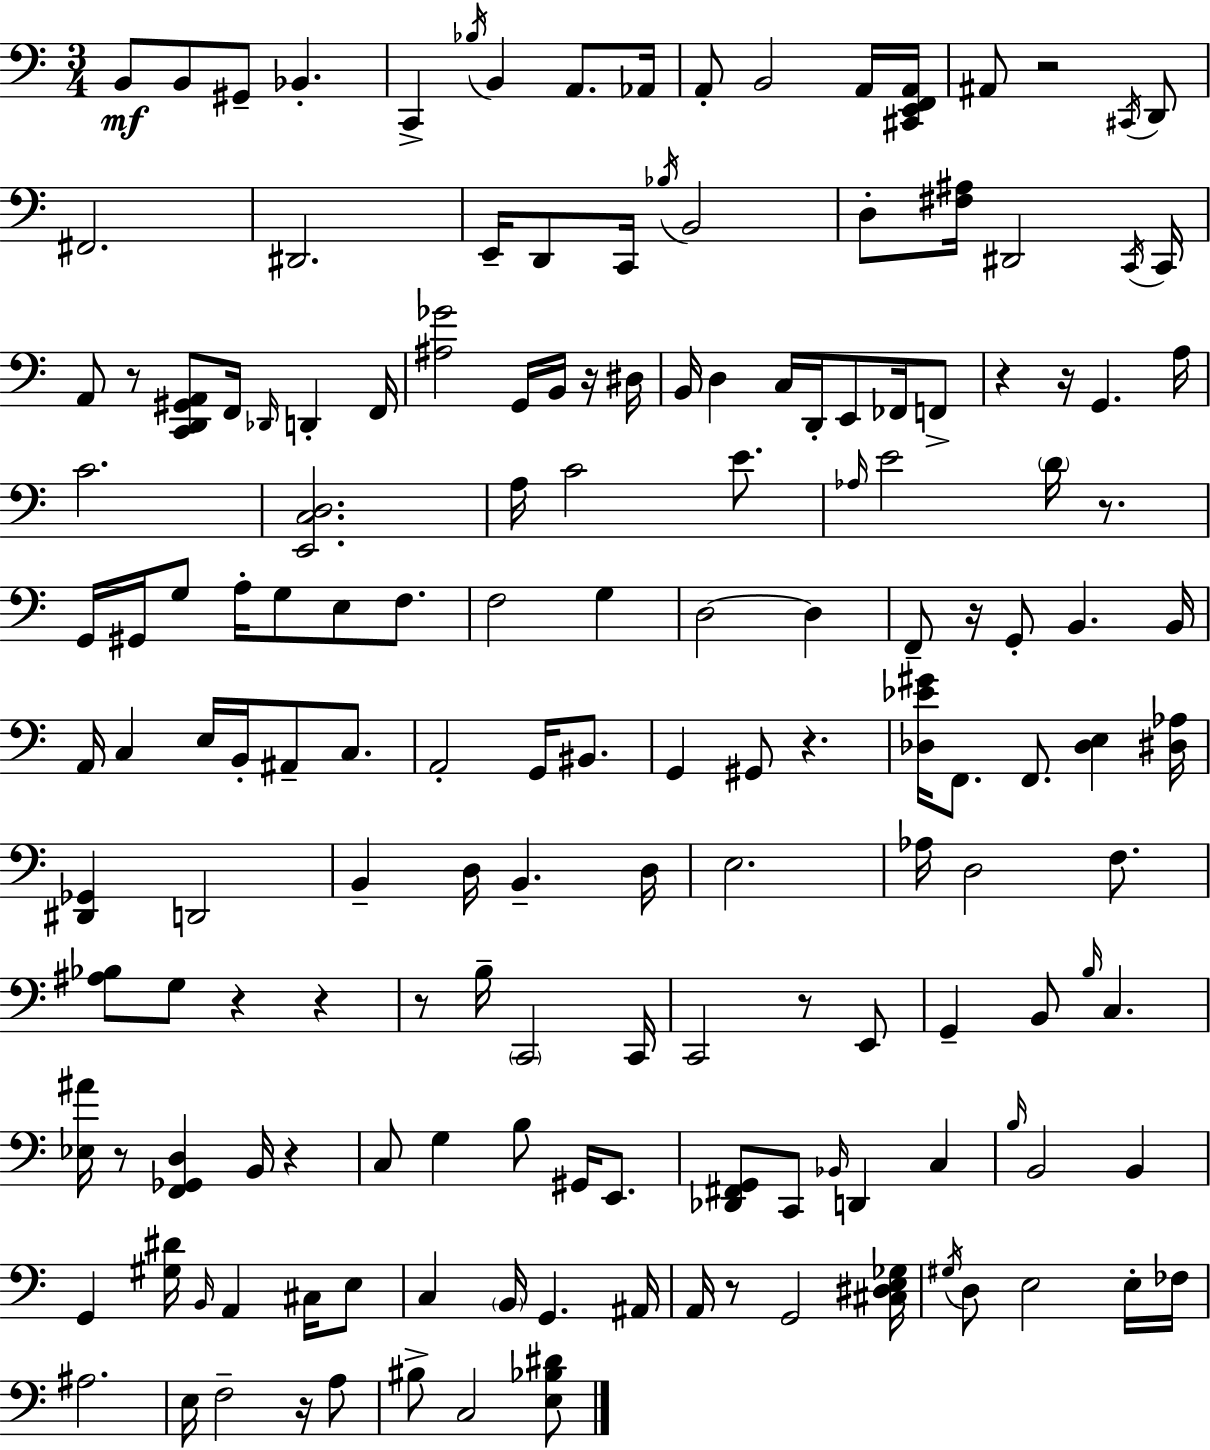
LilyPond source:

{
  \clef bass
  \numericTimeSignature
  \time 3/4
  \key a \minor
  b,8\mf b,8 gis,8-- bes,4.-. | c,4-> \acciaccatura { bes16 } b,4 a,8. aes,16 | a,8-. b,2 a,16 <cis, e, f, a,>16 | ais,8 r2 \acciaccatura { cis,16 } d,8 | \break fis,2. | dis,2. | e,16-- d,8 c,16 \acciaccatura { bes16 } b,2 | d8-. <fis ais>16 dis,2 \acciaccatura { c,16 } c,16 | \break a,8 r8 <c, d, gis, a,>8 f,16 \grace { des,16 } d,4-. f,16 | <ais ges'>2 g,16 b,16 r16 dis16 | b,16 d4 c16 d,16-. e,8 fes,16 f,8-> | r4 r16 g,4. a16 | \break c'2. | <e, c d>2. | a16 c'2 e'8. | \grace { aes16 } e'2 \parenthesize d'16 r8. | \break g,16 gis,16 g8 a16-. g8 e8 f8. | f2 g4 | d2~ d4 | f,8-- r16 g,8-. b,4. b,16 | \break a,16 c4 e16 b,16-. ais,8-- c8. | a,2-. g,16 bis,8. | g,4 gis,8 r4. | <des ees' gis'>16 f,8. f,8. <des e>4 <dis aes>16 | \break <dis, ges,>4 d,2 | b,4-- d16 b,4.-- d16 | e2. | aes16 d2 f8. | \break <ais bes>8 g8 r4 r4 | r8 b16-- \parenthesize c,2 c,16 | c,2 r8 e,8 | g,4-- b,8 \grace { b16 } c4. | \break <ees ais'>16 r8 <f, ges, d>4 b,16 r4 | c8 g4 b8 gis,16 e,8. | <des, fis, g,>8 c,8 \grace { bes,16 } d,4 c4 | \grace { b16 } b,2 b,4 | \break g,4 <gis dis'>16 \grace { b,16 } a,4 cis16 e8 | c4 \parenthesize b,16 g,4. ais,16 | a,16 r8 g,2 <cis dis e ges>16 | \acciaccatura { gis16 } d8 e2 e16-. fes16 | \break ais2. | e16 f2-- r16 a8 | bis8-> c2 <e bes dis'>8 | \bar "|."
}